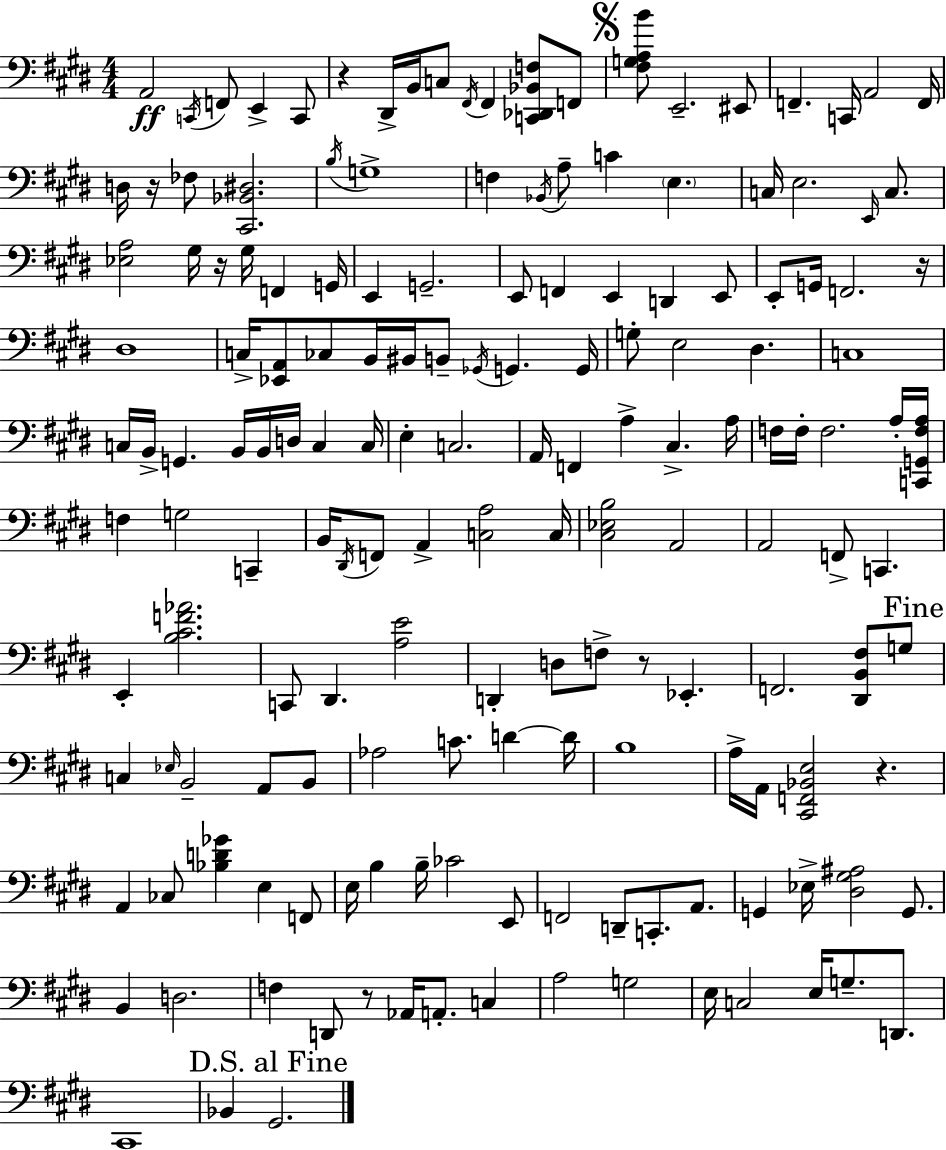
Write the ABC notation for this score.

X:1
T:
M:4/4
L:1/8
K:E clef=bass
!ff!A,,4 {/=C,,/2} =F,, !accent!E,,2 =C,, | z2 !accent!D,,/2 B,,/2 =C, {/F,,/2} F,,2 [=C,,_D,,_B,,=F,] =F,, !segno!| [F,=G,A,B] !tenuto!E,,6 ^E,, | !tenuto!=F,,3 =C,,/2 A,,4 =F,,/2 |
=D,/2 z/2 _F, [C,,_B,,^D,]6 | {/B,/2} !accent!=G,8 | =F,2 {/_B,,/2} !tenuto!A, =C2 E,3 | =C,/2 E,6 {E,,/2} =C,3/2 |
[_E,A,]4 G,/2 z/2 G,/2 =F,,2 =G,,/2 | E,,2 !tenuto!=G,,6 | E,, =F,,2 E,,2 =D,,2 E,, | .E,, =G,,/2 =F,,6 z/2 |
D,8 | !accent!=C,/2 [_E,,A,,] _C, B,,/2 ^B,,/2 !tenuto!=B,, {/_G,,/2} =G,,3 =G,,/2 | .=G, E,4 D,3 | =C,8 |
=C,/2 !accent!B,,/2 =G,,3 B,,/2 B,,/2 =D,/2 =C,2 =C,/2 | .E,2 =C,6 | A,,/2 =F,,2 !accent!A,2 !accent!C,3 A,/2 | =F,/2 .=F,/2 =F,6 .A,/2 [=C,,=G,,=F,A,]/2 |
=F,2 =G,4 !tenuto!=C,,2 | B,,/2 {/D,,/2} =F,, !accent!A,,2 [=C,A,]4 =C,/2 | [C,_E,B,]4 A,,4 | A,,4 !accent!=F,, =C,,3 |
.E,,2 [B,C=F_A]6 | =C,, D,,3 [A,E]4 | .=D,,2 =D, !accent!=F, z ._E,,3 | =F,,6 [D,,B,,^F,] =G, "^Fine"|
=C,2 {_E,/2} !tenuto!B,,4 A,, B,, | _A,4 =C3/2 =D2- =D/2 | B,8 | !accent!A,/2 A,,/2 [C,,=F,,_B,,E,]4 z3 |
A,,2 _C, [_B,=D_G]2 E,2 =F,, | E,/2 B,2 !tenuto!B,/2 _C4 E,, | =F,,4 !tenuto!=D,, .=C,,3/2 A,,3/2 | =G,,2 !accent!_E,/2 [D,^G,^A,]4 =G,,3/2 |
B,,2 =D,6 | =F,2 =D,, z _A,,/2 .=A,,3/2 =C,2 | A,4 =G,4 | E,/2 =C,4 E,/2 !tenuto!=G,3/2 =D,,3/2 |
C,,8 | _B,,2 G,,6 "^D.S. al Fine"|]